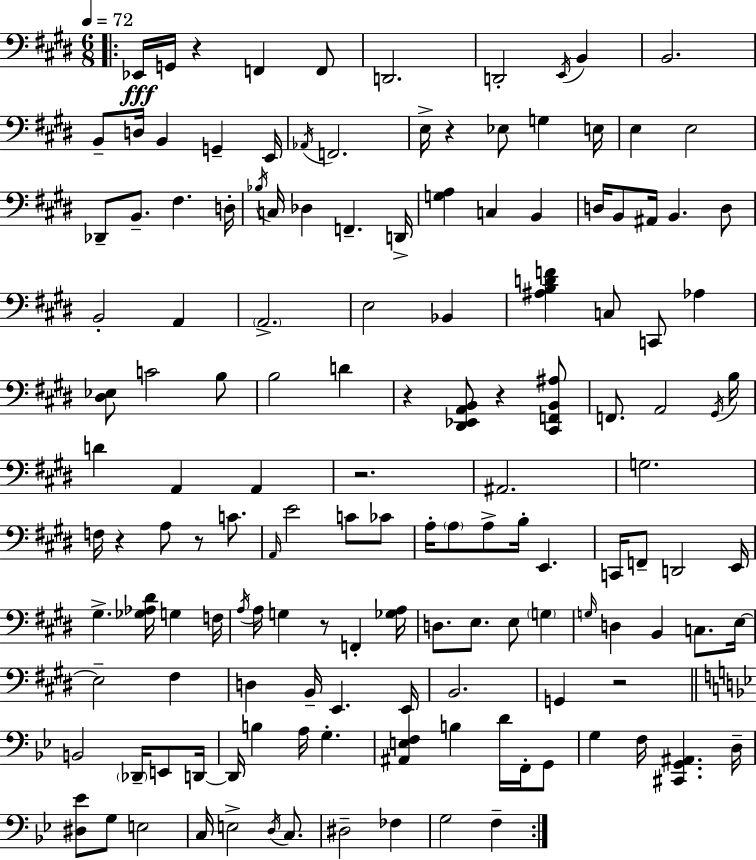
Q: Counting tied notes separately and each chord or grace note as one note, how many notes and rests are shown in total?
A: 143